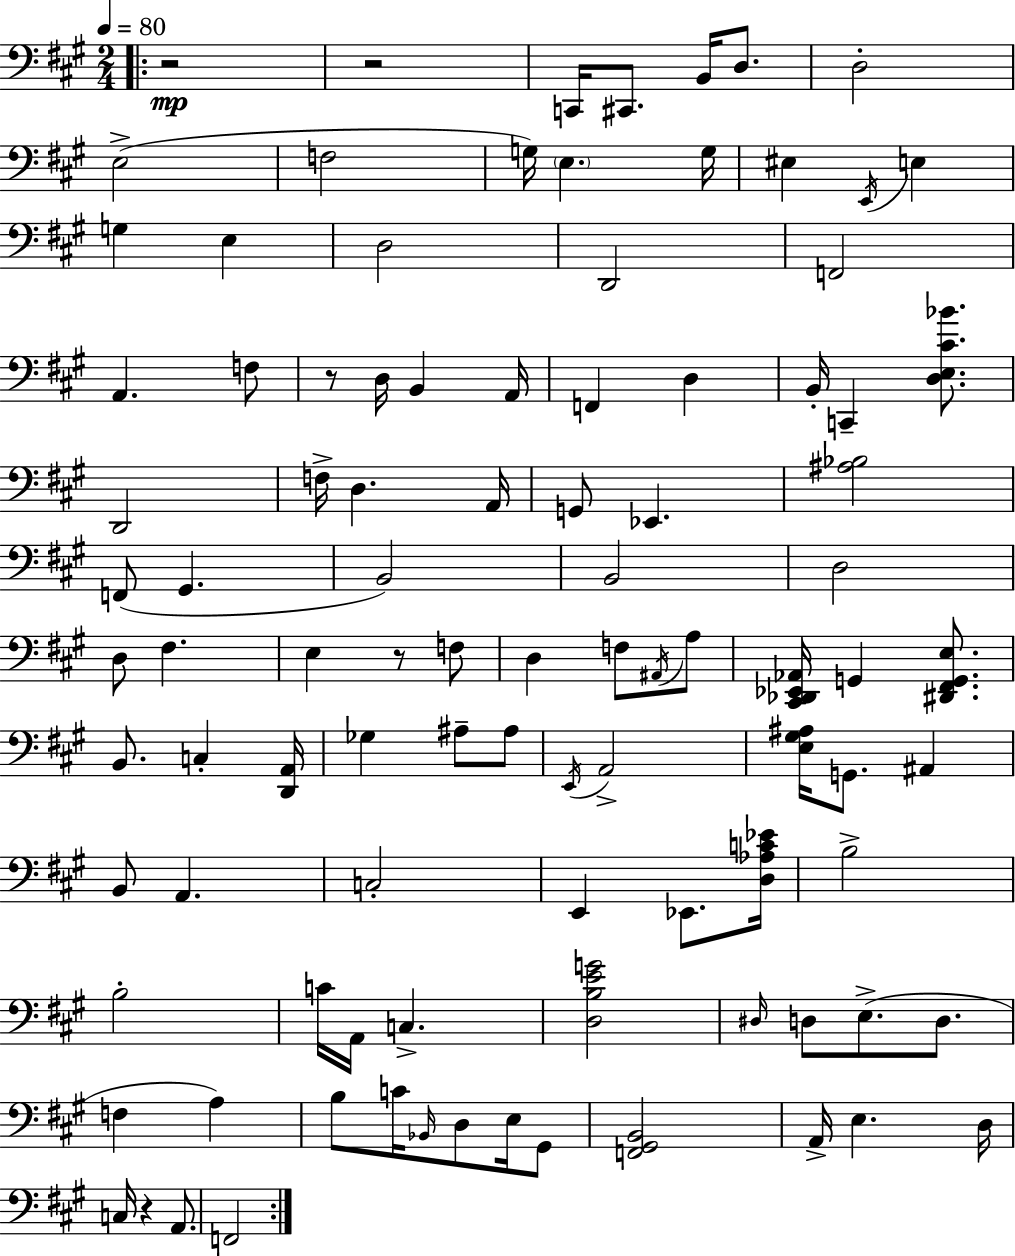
R/h R/h C2/s C#2/e. B2/s D3/e. D3/h E3/h F3/h G3/s E3/q. G3/s E#3/q {E2/s} E3/q G3/q E3/q D3/h D2/h F2/h A2/q. F3/e R/e D3/s B2/q A2/s F2/q D3/q B2/s C2/q [D3,E3,C#4,Bb4]/e. D2/h F3/s D3/q. A2/s G2/e Eb2/q. [A#3,Bb3]/h F2/e G#2/q. B2/h B2/h D3/h D3/e F#3/q. E3/q R/e F3/e D3/q F3/e {A#2/s} A3/e [C#2,Db2,Eb2,Ab2]/s G2/q [D#2,F#2,G2,E3]/e. B2/e. C3/q [D2,A2]/s Gb3/q A#3/e A#3/e {E2/s} A2/h [E3,G#3,A#3]/s G2/e. A#2/q B2/e A2/q. C3/h E2/q Eb2/e. [D3,Ab3,C4,Eb4]/s B3/h B3/h C4/s A2/s C3/q. [D3,B3,E4,G4]/h {D#3/s} D3/e E3/e. D3/e. F3/q A3/q B3/e C4/s {Bb2/s} D3/e E3/s G#2/e [F2,G#2,B2]/h A2/s E3/q. D3/s C3/s R/q A2/e. F2/h